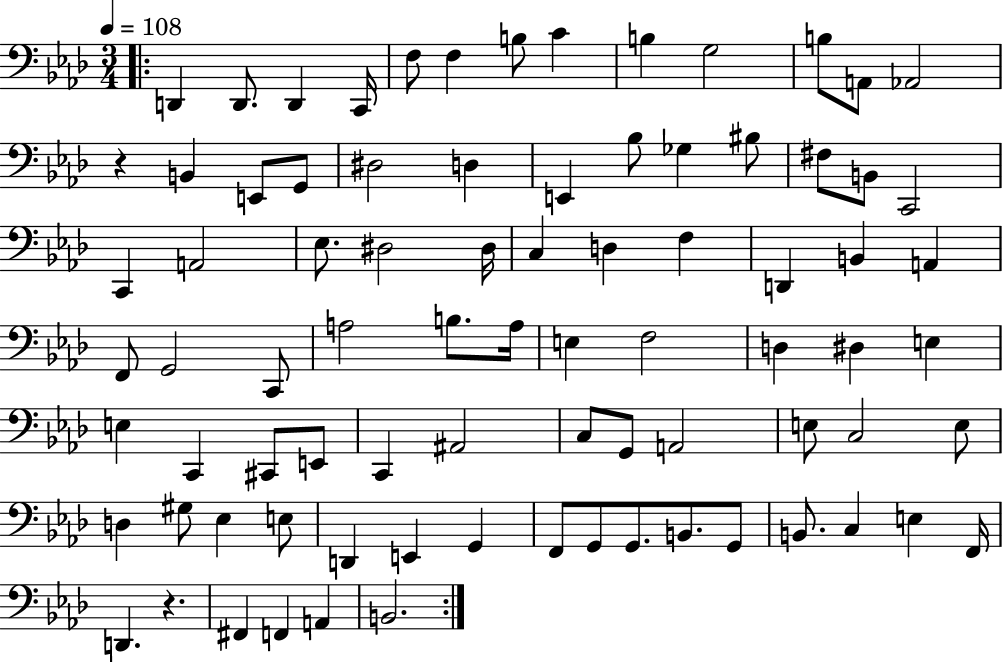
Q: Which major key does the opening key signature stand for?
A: Ab major